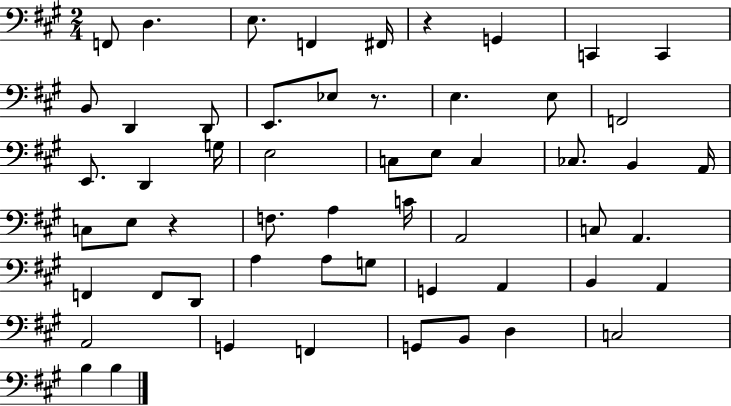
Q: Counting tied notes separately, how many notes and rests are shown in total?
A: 56